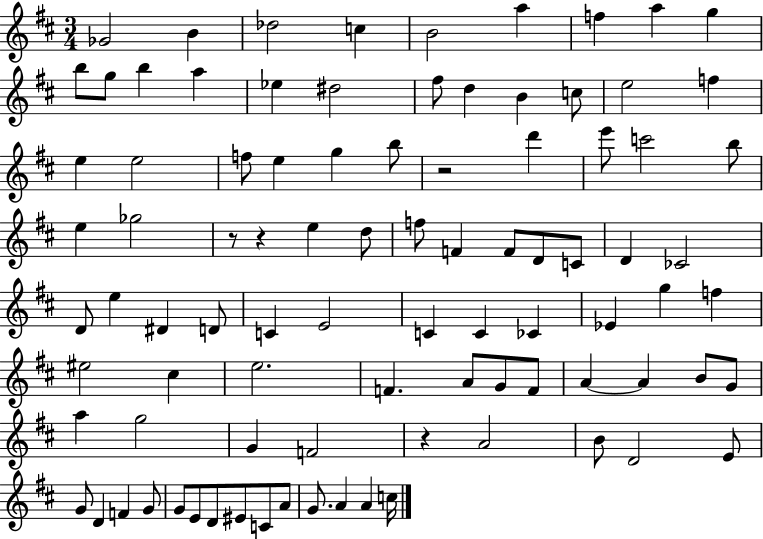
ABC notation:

X:1
T:
M:3/4
L:1/8
K:D
_G4 B2 | _d4 =c2 | B4 a2 | =f2 a2 g2 |
b g b2 a2 | _e2 ^d4 | f d2 B2 =c | e4 =f2 |
e2 e4 | =f e2 g2 b | z4 d'2 | e' =c'4 b |
e2 _g4 | z z2 e2 d | =f =F2 =F D =C | D2 _C4 |
D e2 ^D2 =D | =C2 E4 | =C2 =C2 _C2 | _E2 g2 =f2 |
^e4 c2 | e6 | =F3 A G =F | A2- A2 B G |
a2 g4 | G2 =F4 | z2 A4 | B D4 E |
G D2 =F2 G | G E D ^E =C A | G3/2 A2 A2 =c/2 |]